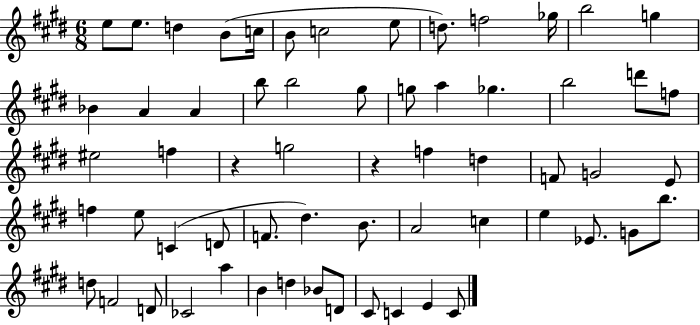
X:1
T:
M:6/8
L:1/8
K:E
e e3/2 =d2 (B =c/2 | B =c4 e | =d3/2) =f4 _g/2 | b4 =g2 |
_B2 A2 A2 | b b4 g | =g a2 _g3 | b4 =d' =f |
^e4 =f2 | z2 =g4 | z2 =f2 =d2 | =F =G4 E |
=f2 e (=C2 =D | =F3/2 d3) B3/2 | A4 =c2 | e2 _E3/2 =G b3/2 |
=d =F4 =D | _C4 a2 | B2 =d2 _B =D | C =C2 E2 =C |]